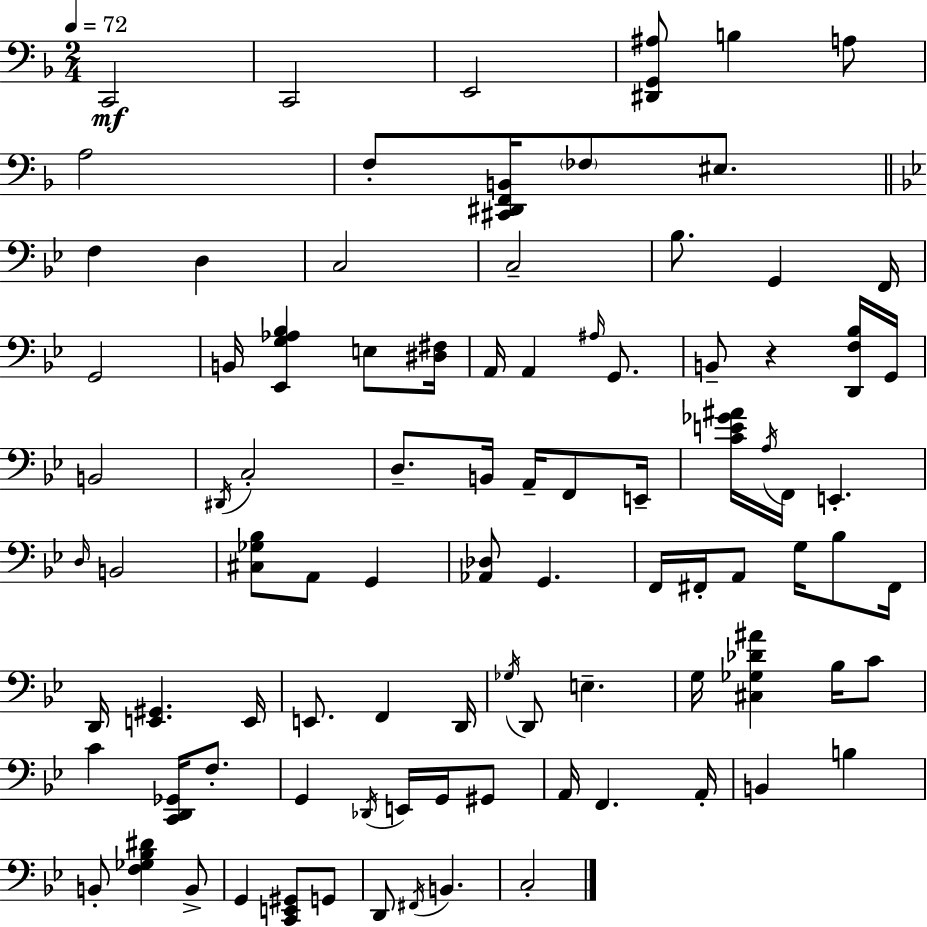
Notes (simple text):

C2/h C2/h E2/h [D#2,G2,A#3]/e B3/q A3/e A3/h F3/e [C#2,D#2,F2,B2]/s Fb3/e E#3/e. F3/q D3/q C3/h C3/h Bb3/e. G2/q F2/s G2/h B2/s [Eb2,G3,Ab3,Bb3]/q E3/e [D#3,F#3]/s A2/s A2/q {A#3/s} G2/e. B2/e R/q [D2,F3,Bb3]/s G2/s B2/h {D#2/s} C3/h D3/e. B2/s A2/s F2/e E2/s [C4,E4,Gb4,A#4]/s {A3/s} F2/s E2/q. {D3/s} B2/h [C#3,Gb3,Bb3]/e A2/e G2/q [Ab2,Db3]/e G2/q. F2/s F#2/s A2/e G3/s Bb3/e F#2/s D2/s [E2,G#2]/q. E2/s E2/e. F2/q D2/s {Gb3/s} D2/e E3/q. G3/s [C#3,Gb3,Db4,A#4]/q Bb3/s C4/e C4/q [C2,D2,Gb2]/s F3/e. G2/q {Db2/s} E2/s G2/s G#2/e A2/s F2/q. A2/s B2/q B3/q B2/e [F3,Gb3,Bb3,D#4]/q B2/e G2/q [C2,E2,G#2]/e G2/e D2/e {F#2/s} B2/q. C3/h